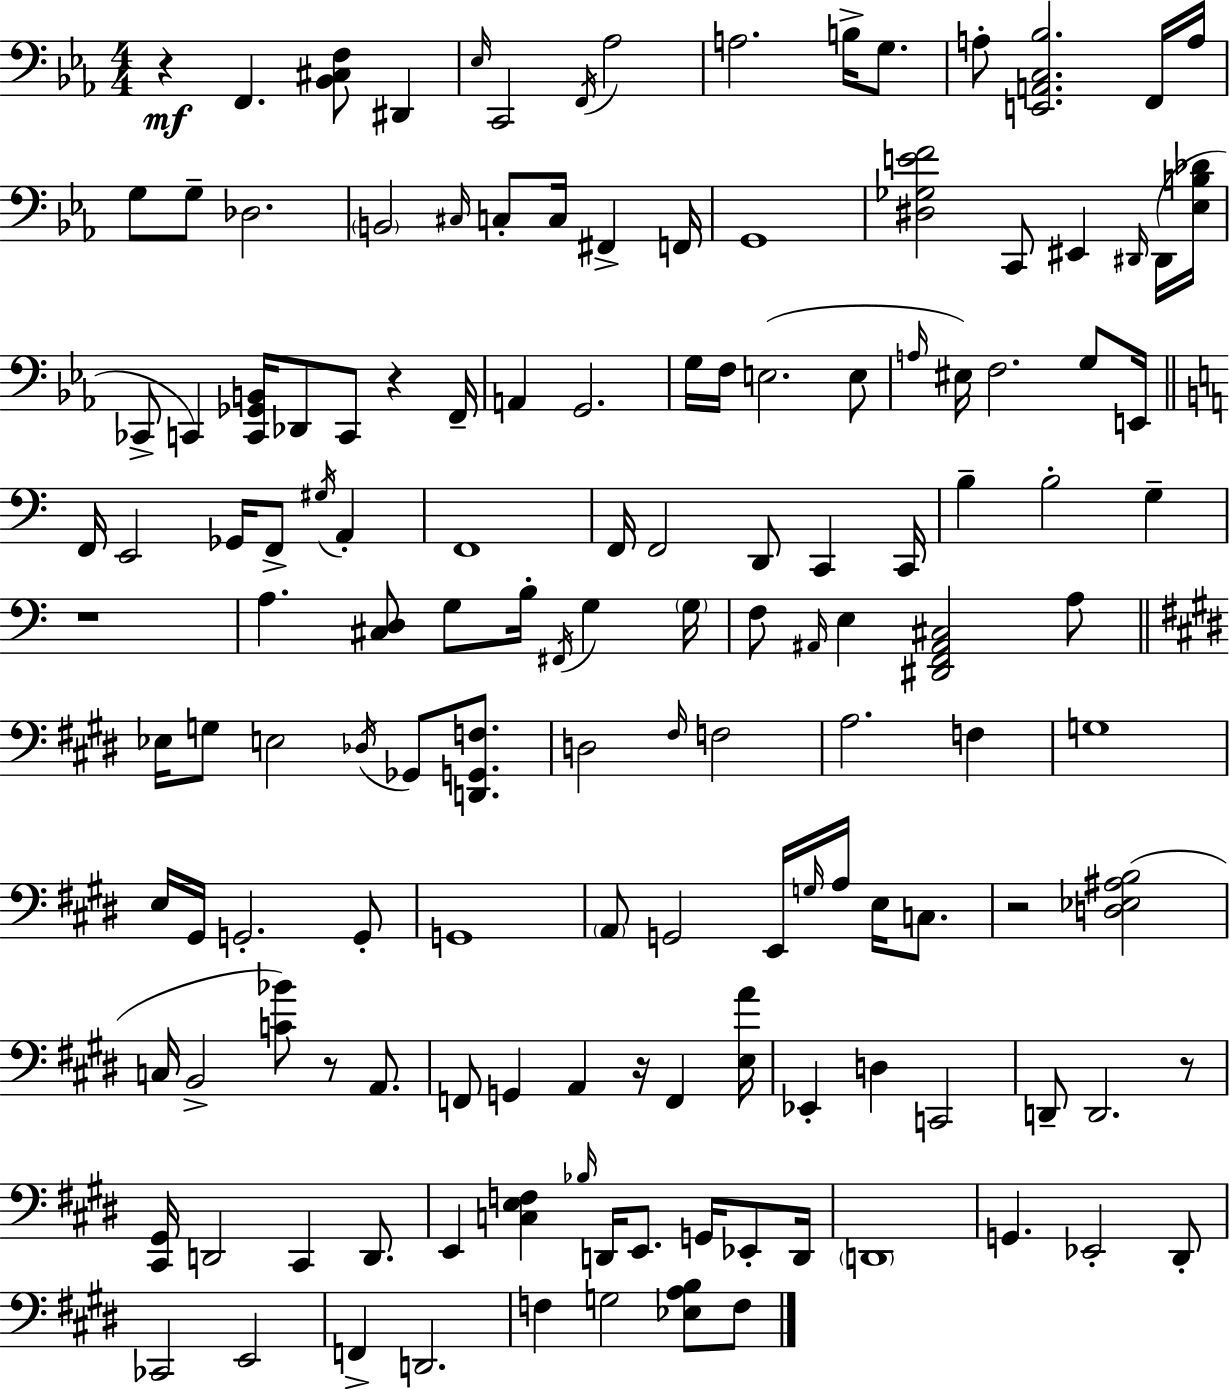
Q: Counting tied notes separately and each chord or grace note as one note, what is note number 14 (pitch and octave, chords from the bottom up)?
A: A3